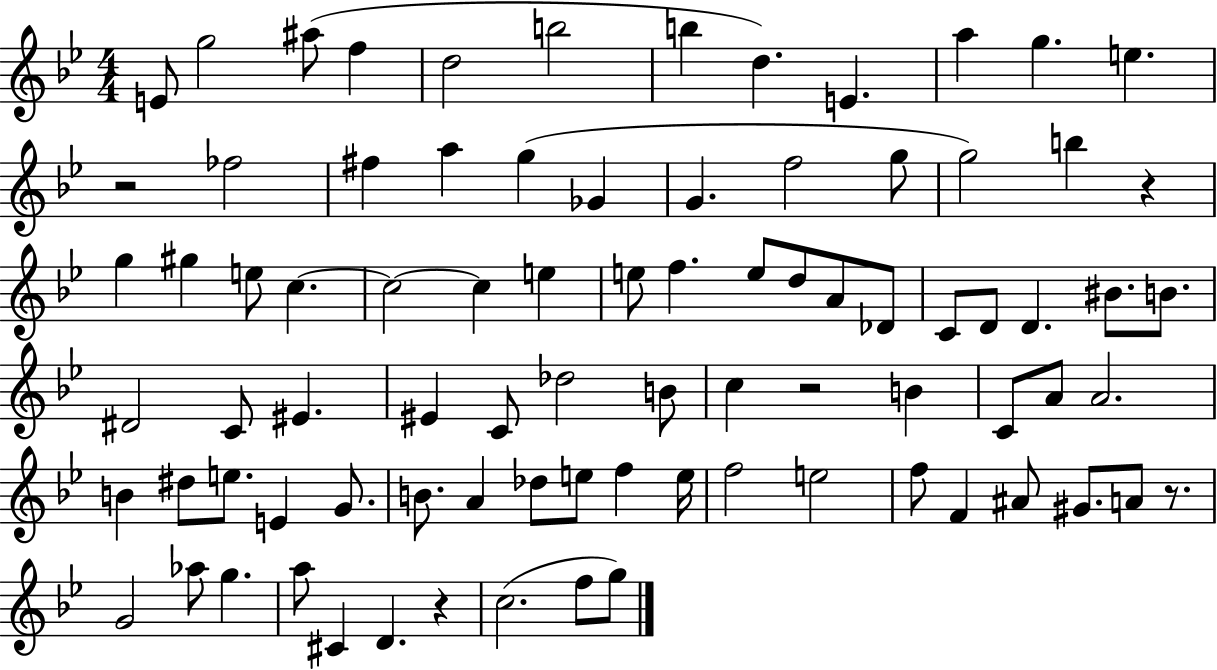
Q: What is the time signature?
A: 4/4